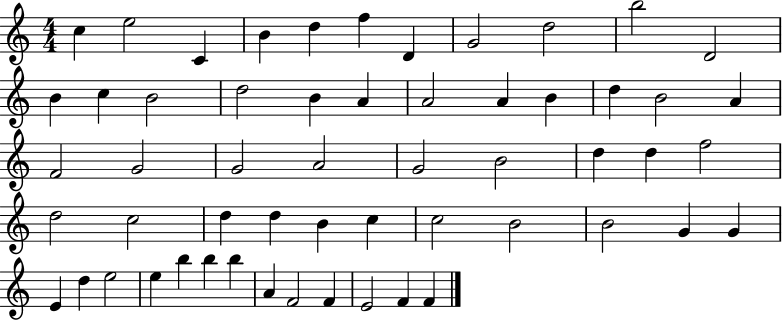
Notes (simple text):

C5/q E5/h C4/q B4/q D5/q F5/q D4/q G4/h D5/h B5/h D4/h B4/q C5/q B4/h D5/h B4/q A4/q A4/h A4/q B4/q D5/q B4/h A4/q F4/h G4/h G4/h A4/h G4/h B4/h D5/q D5/q F5/h D5/h C5/h D5/q D5/q B4/q C5/q C5/h B4/h B4/h G4/q G4/q E4/q D5/q E5/h E5/q B5/q B5/q B5/q A4/q F4/h F4/q E4/h F4/q F4/q